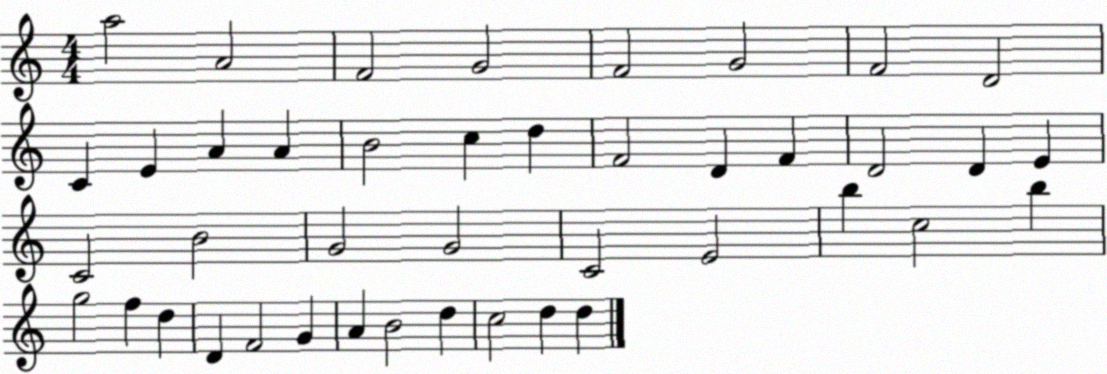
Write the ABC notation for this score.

X:1
T:
M:4/4
L:1/8
K:C
a4 A4 | F4 G4 | F4 G4 | F4 D4 |
C2 E2 A2 A2 | B4 c2 d2 | F4 D2 F2 | D4 D2 E2 |
C4 B4 | G4 G4 | C4 E4 | b2 c4 b2 |
g4 f2 d2 | D2 F4 G2 | A2 B4 d2 | c4 d2 d2 |]